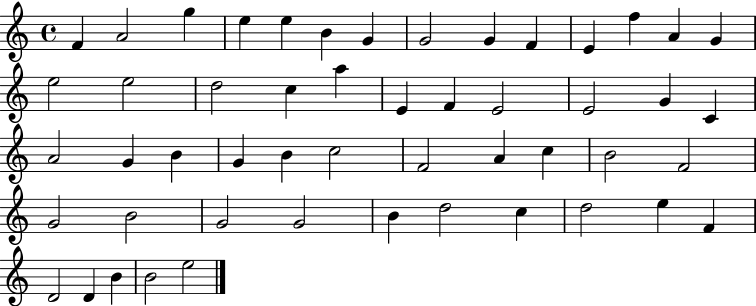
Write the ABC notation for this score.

X:1
T:
M:C
L:1/8
K:C
F2 A4 g2 | e2 e2 B2 G2 | G4 G2 F2 | E2 f2 A2 G2 |
e4 e4 | d4 c2 a2 | E2 F2 E4 | E4 G2 C2 |
A4 G2 B2 | G2 B2 c4 | F4 A2 c2 | B4 F4 |
G4 B4 | G4 G4 | B2 d4 c2 | d4 e2 F2 |
D4 D2 B2 | B4 e4 |]